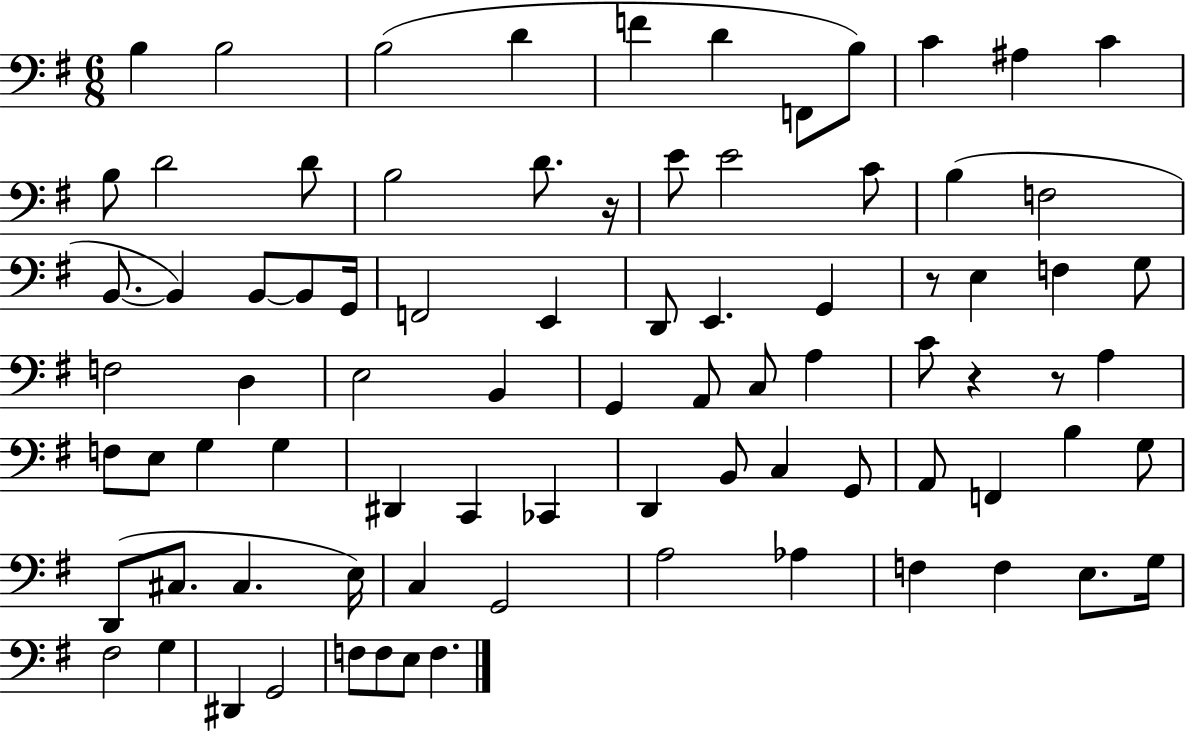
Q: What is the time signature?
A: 6/8